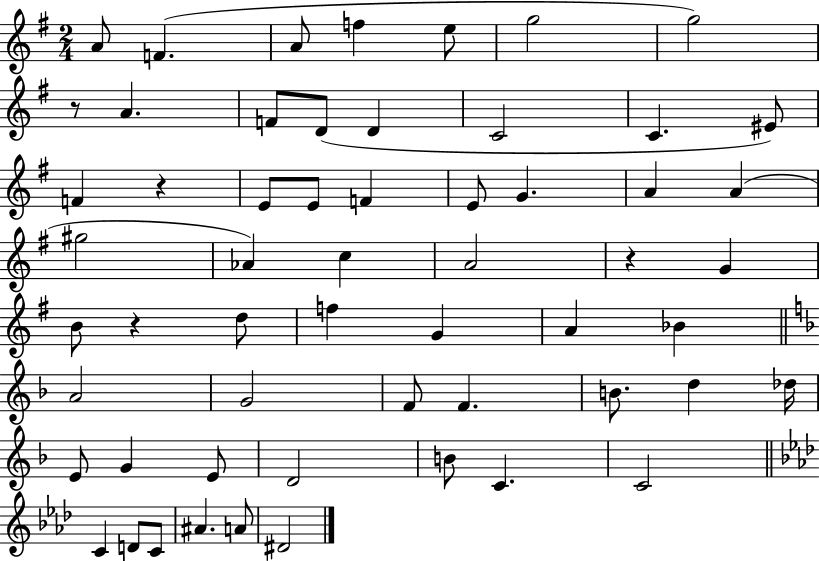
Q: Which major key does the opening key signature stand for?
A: G major